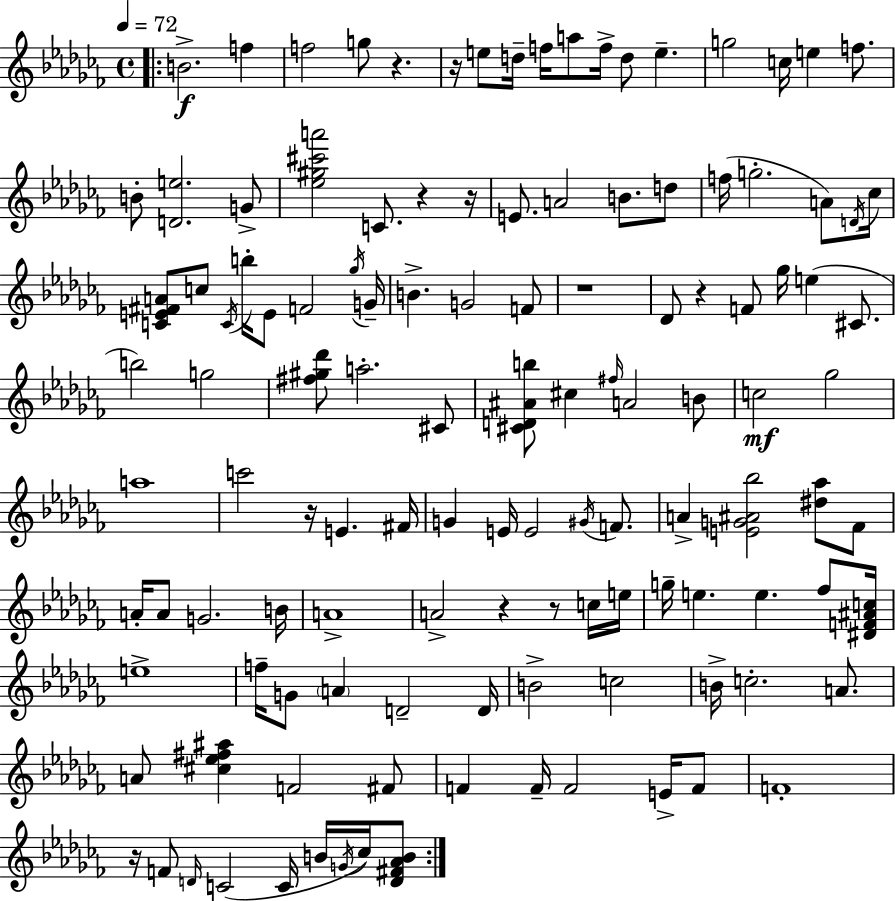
{
  \clef treble
  \time 4/4
  \defaultTimeSignature
  \key aes \minor
  \tempo 4 = 72
  \repeat volta 2 { \bar ".|:" b'2.->\f f''4 | f''2 g''8 r4. | r16 e''8 d''16-- f''16 a''8 f''16-> d''8 e''4.-- | g''2 c''16 e''4 f''8. | \break b'8-. <d' e''>2. g'8-> | <ees'' gis'' cis''' a'''>2 c'8. r4 r16 | e'8. a'2 b'8. d''8 | f''16( g''2.-. a'8) \acciaccatura { d'16 } ces''16 | \break <c' e' fis' a'>8 c''8 \acciaccatura { c'16 } b''16-. e'8 f'2 \acciaccatura { ges''16 } g'16-- | b'4.-> g'2 f'8 | r1 | des'8 r4 f'8 ges''16 e''4( cis'8. | \break b''2) g''2 | <fis'' gis'' des'''>8 a''2.-. cis'8 | <cis' d' ais' b''>8 cis''4 \grace { fis''16 } a'2 b'8 | c''2\mf ges''2 | \break a''1 | c'''2 r16 e'4. fis'16 | g'4 e'16 e'2 \acciaccatura { gis'16 } f'8. | a'4-> <e' g' ais' bes''>2 <dis'' aes''>8 fes'8 | \break a'16-. a'8 g'2. b'16 | a'1-> | a'2-> r4 r8 c''16 e''16 | g''16-- e''4. e''4. fes''8 <dis' f' ais' c''>16 | \break e''1-> | f''16-- g'8 \parenthesize a'4 d'2-- d'16 | b'2-> c''2 | b'16-> c''2.-. a'8. | \break a'8 <cis'' ees'' fis'' ais''>4 f'2 fis'8 | f'4 f'16-- f'2 e'16-> f'8 | f'1-. | r16 f'8 \grace { d'16 }( c'2 c'16 b'16 \acciaccatura { g'16 }) ces''16 <d' fis' aes' b'>8 | \break }
}